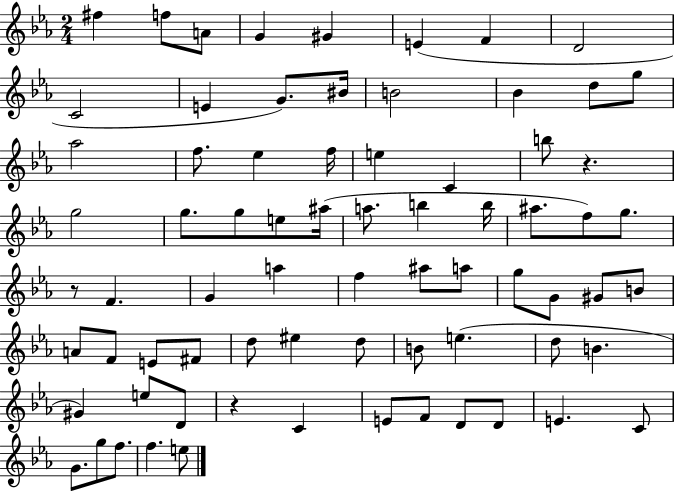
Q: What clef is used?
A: treble